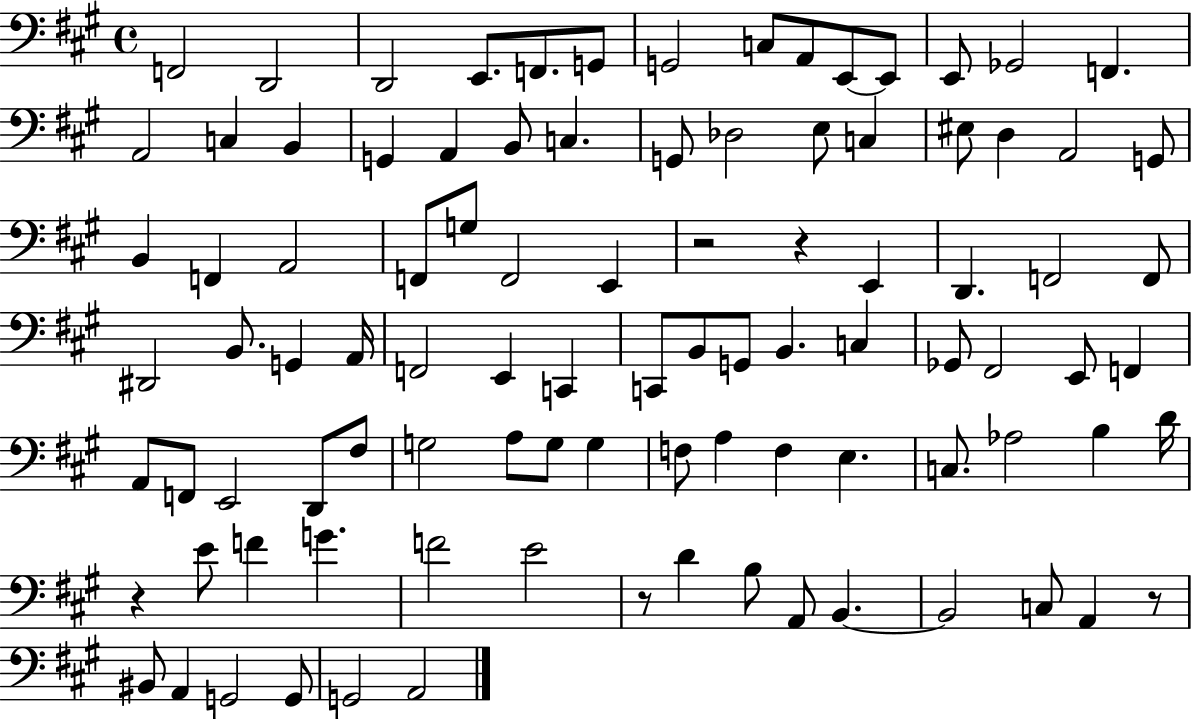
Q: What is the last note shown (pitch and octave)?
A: A2